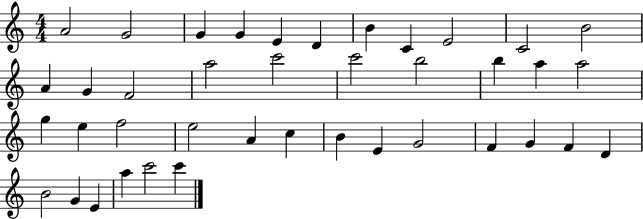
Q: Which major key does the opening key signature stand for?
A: C major